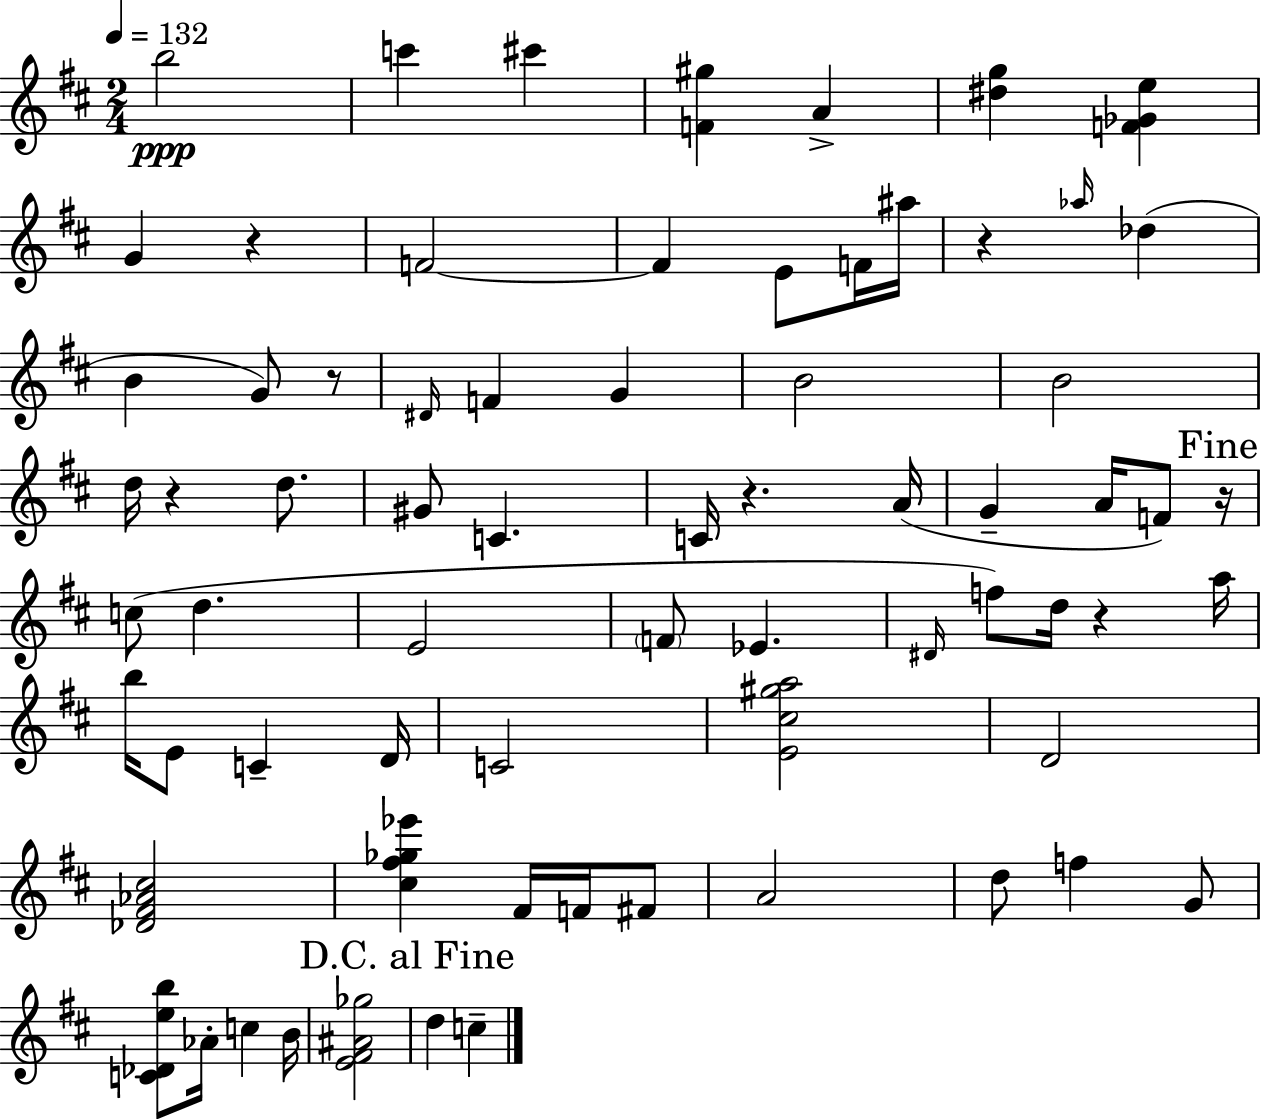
{
  \clef treble
  \numericTimeSignature
  \time 2/4
  \key d \major
  \tempo 4 = 132
  b''2\ppp | c'''4 cis'''4 | <f' gis''>4 a'4-> | <dis'' g''>4 <f' ges' e''>4 | \break g'4 r4 | f'2~ | f'4 e'8 f'16 ais''16 | r4 \grace { aes''16 }( des''4 | \break b'4 g'8) r8 | \grace { dis'16 } f'4 g'4 | b'2 | b'2 | \break d''16 r4 d''8. | gis'8 c'4. | c'16 r4. a'16( | g'4-- a'16 f'8) r16 | \break \once \override Score.RehearsalMark.break-visibility = #begin-of-line-invisible \once \override Score.RehearsalMark.self-alignment-X = #RIGHT \mark "Fine" c''8( d''4. | e'2 | \parenthesize f'8 ees'4. | \grace { dis'16 }) f''8 d''16 r4 a''16 | \break b''16 e'8 c'4-- d'16 | c'2 | <e' cis'' gis'' a''>2 | d'2 | \break <des' fis' aes' cis''>2 | <cis'' fis'' ges'' ees'''>4 fis'16 f'16 fis'8 | a'2 | d''8 f''4 g'8 | \break <c' des' e'' b''>8 aes'16-. c''4 b'16 | <e' fis' ais' ges''>2 | d''4 c''4-- | \once \override Score.RehearsalMark.break-visibility = #begin-of-line-invisible \once \override Score.RehearsalMark.self-alignment-X = #RIGHT \mark "D.C. al Fine" \bar "|."
}